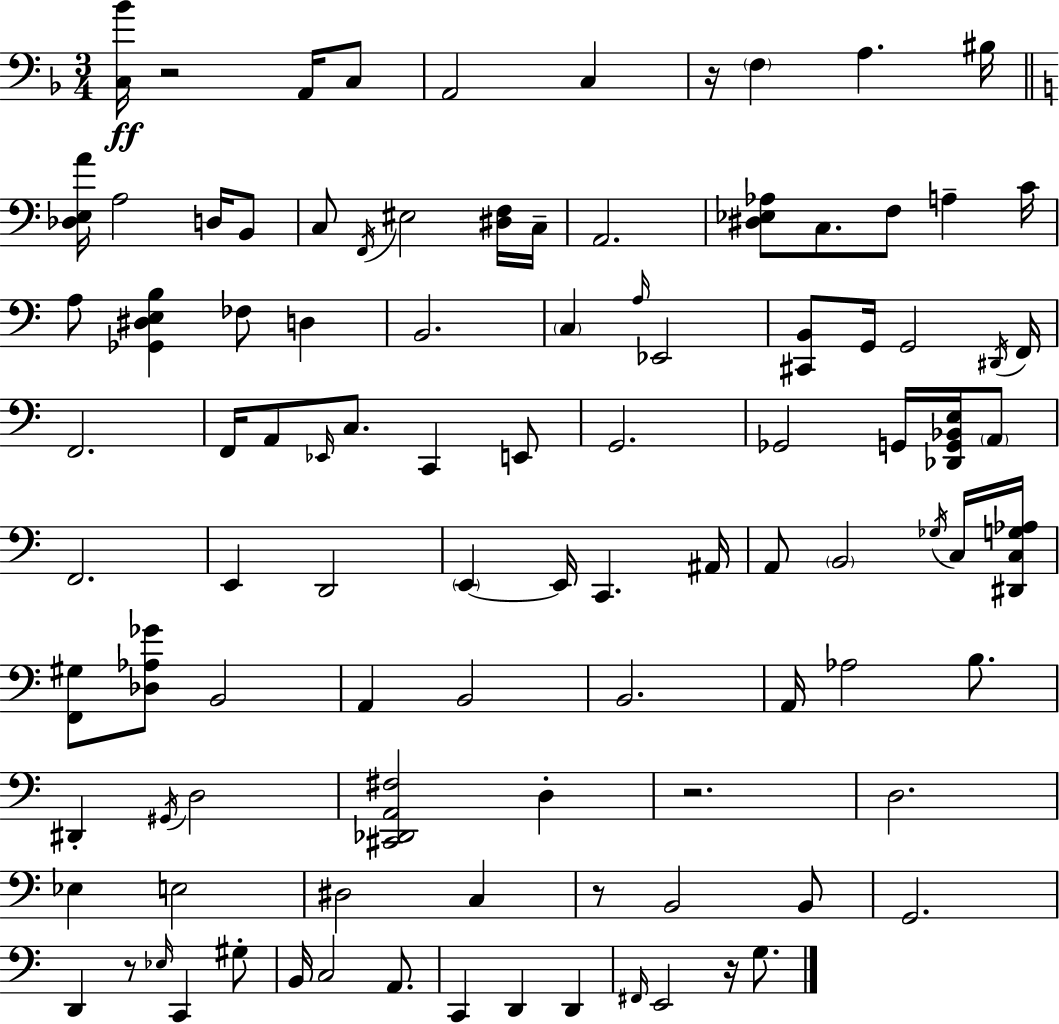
X:1
T:
M:3/4
L:1/8
K:F clef=bass
!ff![C,B]/2 z4 A,,/2 C, | A,,4 C,2 | z/2 F,2 A,3 ^B,/2 ||
K:C clef=bass
[_D,E,A]/2 A,4 =D,/2 B,, | C, {/F,,/2} ^E,4 [^D,F,]/2 !tenuto!C,/2 | A,,6 | [^D,_E,_A,] C,3/2 F, !tenuto!=A,2 C/2 |
A, [_G,,^D,E,B,]2 _F, =D,2 | B,,6 | C,2 {A,/2} _E,,4 | [^C,,B,,] G,,/2 G,,4 {/^D,,/2} F,,/2 |
F,,6 | F,,/2 A,, {_E,,/2} C,3/2 C,,2 =E,, | G,,6 | _G,,4 =G,,/2 [_D,,=G,,_B,,E,]/2 A,, |
F,,6 | E,,2 D,,4 | E,,2- E,,/2 C,,3 ^A,,/2 | A,, B,,4 {/_G,/2} C,/2 [^D,,C,=G,_A,]/2 |
[F,,^G,] [_D,_A,_G] B,,4 | A,,2 B,,4 | B,,6 | A,,/2 _A,4 B,3/2 |
.^D,,2 {/^G,,/2} =D,4 | [^C,,_D,,A,,^F,]4 .=D,2 | z6 | D,6 |
_E,2 =E,4 | ^D,4 C,2 | z B,,4 B,, | G,,6 |
D,,2 z {_E,/2} C,,2 .^G, | B,,/2 C,4 A,,3/2 | C,,2 D,,2 D,,2 | {^F,,/2} E,,4 z/2 G,3/2 |]